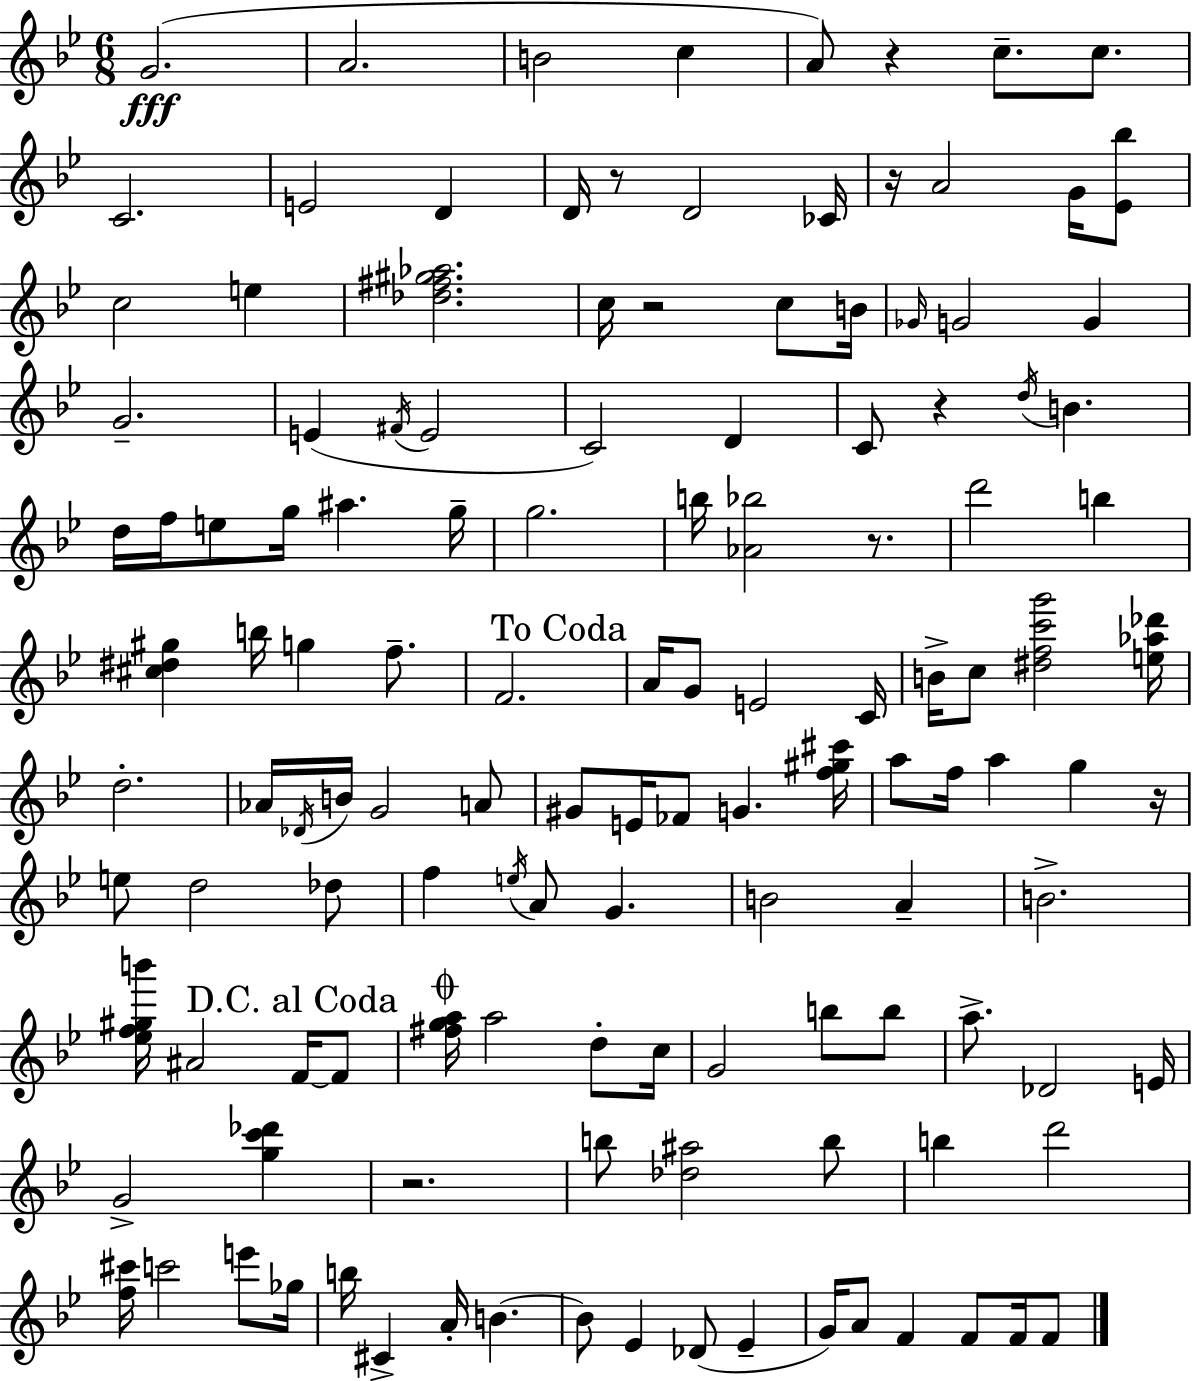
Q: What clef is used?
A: treble